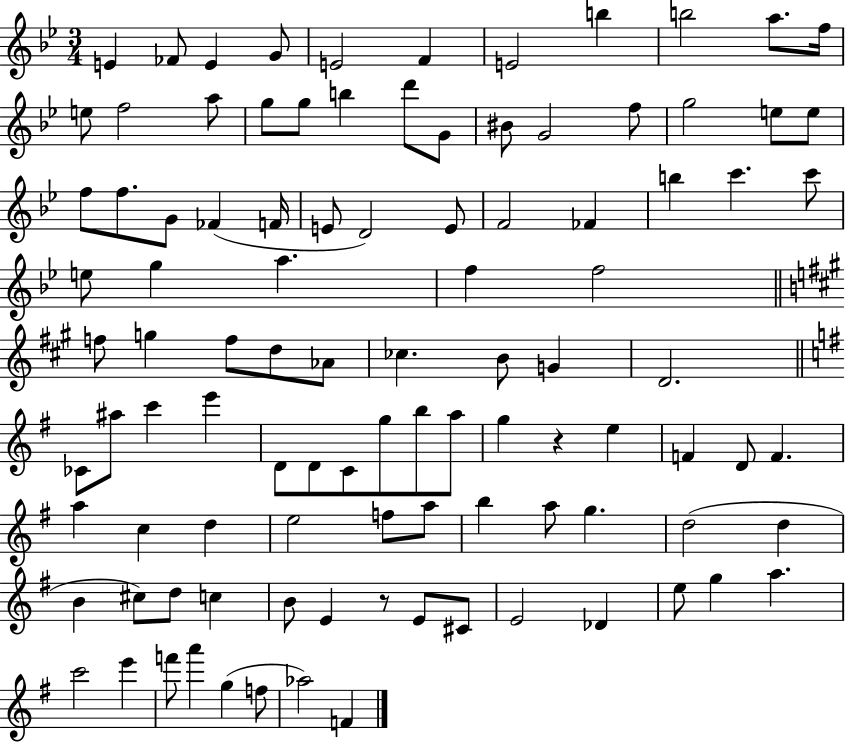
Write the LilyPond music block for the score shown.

{
  \clef treble
  \numericTimeSignature
  \time 3/4
  \key bes \major
  e'4 fes'8 e'4 g'8 | e'2 f'4 | e'2 b''4 | b''2 a''8. f''16 | \break e''8 f''2 a''8 | g''8 g''8 b''4 d'''8 g'8 | bis'8 g'2 f''8 | g''2 e''8 e''8 | \break f''8 f''8. g'8 fes'4( f'16 | e'8 d'2) e'8 | f'2 fes'4 | b''4 c'''4. c'''8 | \break e''8 g''4 a''4. | f''4 f''2 | \bar "||" \break \key a \major f''8 g''4 f''8 d''8 aes'8 | ces''4. b'8 g'4 | d'2. | \bar "||" \break \key g \major ces'8 ais''8 c'''4 e'''4 | d'8 d'8 c'8 g''8 b''8 a''8 | g''4 r4 e''4 | f'4 d'8 f'4. | \break a''4 c''4 d''4 | e''2 f''8 a''8 | b''4 a''8 g''4. | d''2( d''4 | \break b'4 cis''8) d''8 c''4 | b'8 e'4 r8 e'8 cis'8 | e'2 des'4 | e''8 g''4 a''4. | \break c'''2 e'''4 | f'''8 a'''4 g''4( f''8 | aes''2) f'4 | \bar "|."
}